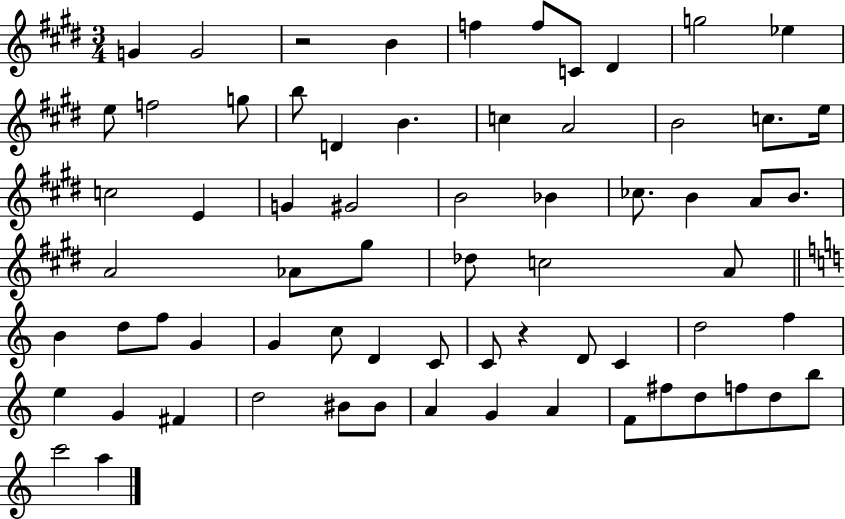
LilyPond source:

{
  \clef treble
  \numericTimeSignature
  \time 3/4
  \key e \major
  g'4 g'2 | r2 b'4 | f''4 f''8 c'8 dis'4 | g''2 ees''4 | \break e''8 f''2 g''8 | b''8 d'4 b'4. | c''4 a'2 | b'2 c''8. e''16 | \break c''2 e'4 | g'4 gis'2 | b'2 bes'4 | ces''8. b'4 a'8 b'8. | \break a'2 aes'8 gis''8 | des''8 c''2 a'8 | \bar "||" \break \key a \minor b'4 d''8 f''8 g'4 | g'4 c''8 d'4 c'8 | c'8 r4 d'8 c'4 | d''2 f''4 | \break e''4 g'4 fis'4 | d''2 bis'8 bis'8 | a'4 g'4 a'4 | f'8 fis''8 d''8 f''8 d''8 b''8 | \break c'''2 a''4 | \bar "|."
}